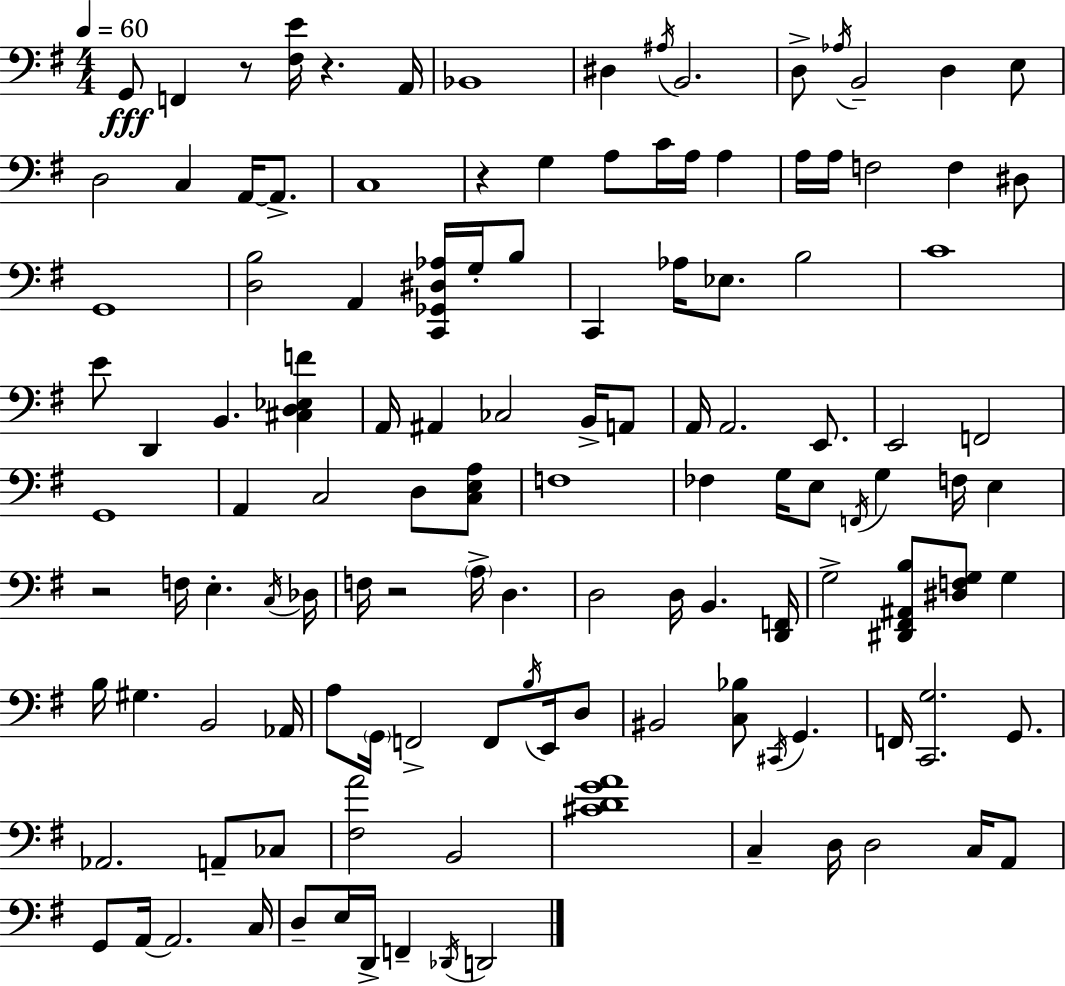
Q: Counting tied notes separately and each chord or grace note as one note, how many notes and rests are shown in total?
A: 125